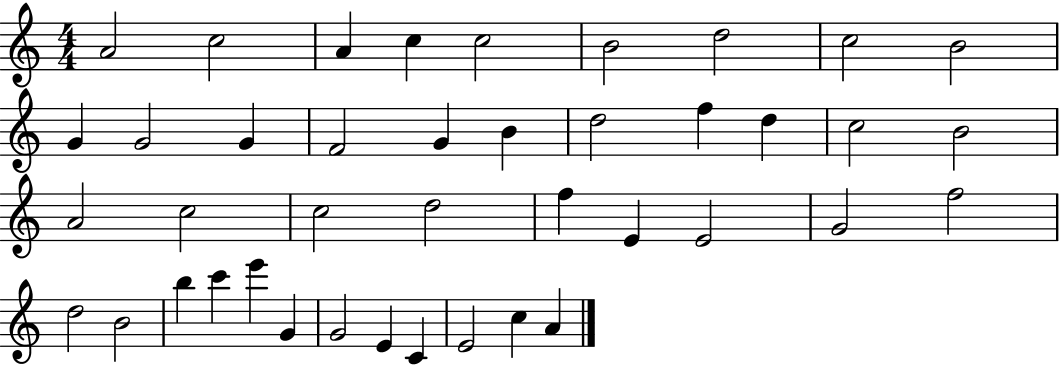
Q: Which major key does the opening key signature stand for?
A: C major